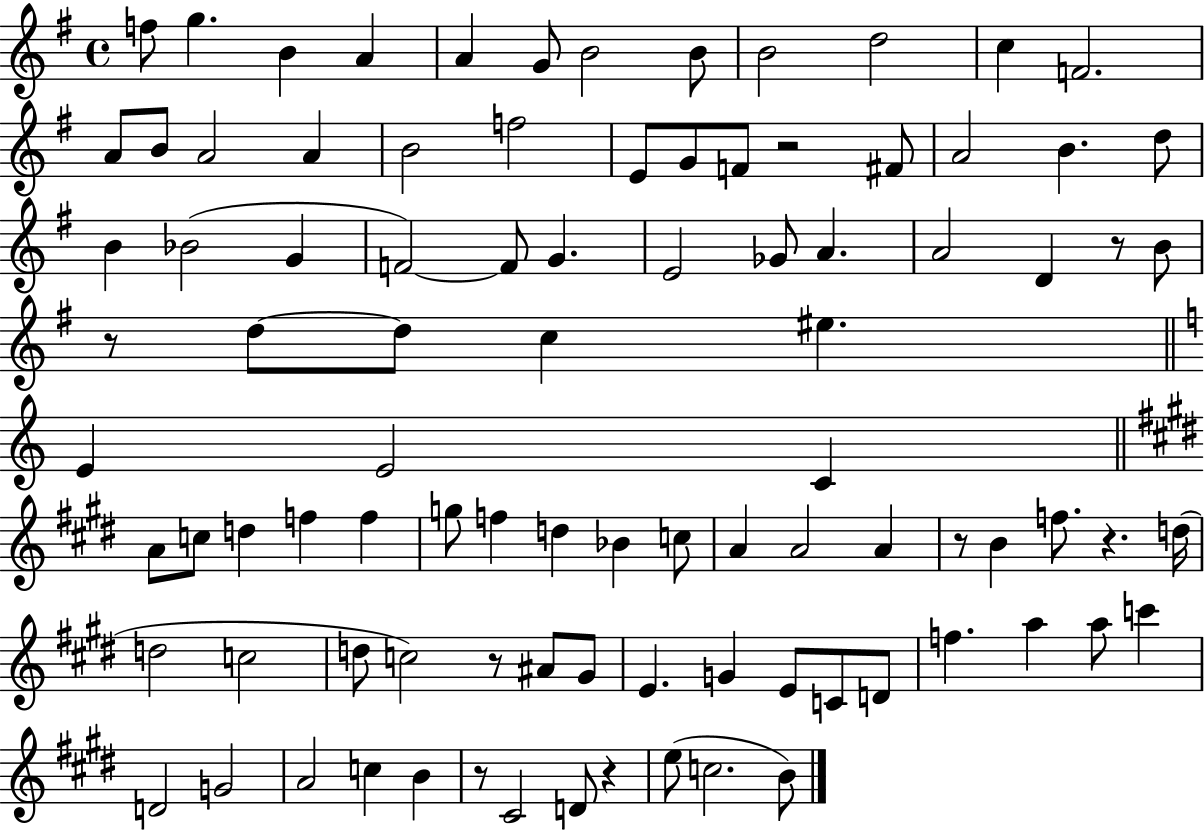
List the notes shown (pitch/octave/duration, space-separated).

F5/e G5/q. B4/q A4/q A4/q G4/e B4/h B4/e B4/h D5/h C5/q F4/h. A4/e B4/e A4/h A4/q B4/h F5/h E4/e G4/e F4/e R/h F#4/e A4/h B4/q. D5/e B4/q Bb4/h G4/q F4/h F4/e G4/q. E4/h Gb4/e A4/q. A4/h D4/q R/e B4/e R/e D5/e D5/e C5/q E#5/q. E4/q E4/h C4/q A4/e C5/e D5/q F5/q F5/q G5/e F5/q D5/q Bb4/q C5/e A4/q A4/h A4/q R/e B4/q F5/e. R/q. D5/s D5/h C5/h D5/e C5/h R/e A#4/e G#4/e E4/q. G4/q E4/e C4/e D4/e F5/q. A5/q A5/e C6/q D4/h G4/h A4/h C5/q B4/q R/e C#4/h D4/e R/q E5/e C5/h. B4/e